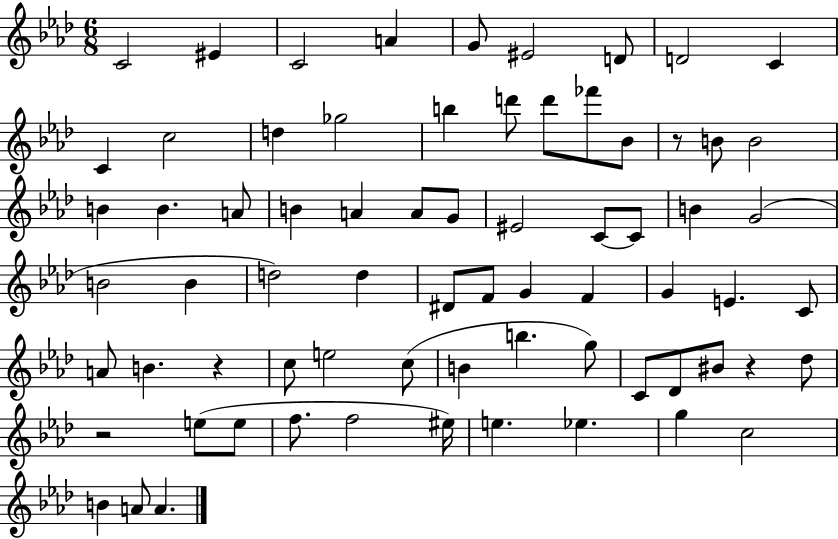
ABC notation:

X:1
T:
M:6/8
L:1/8
K:Ab
C4 ^E2 | C4 =A2 | G ^E4 =D | =D4 C2 |
C2 c4 | =d2 _g4 | =b2 =d' =d' _f' _B | z =B =B4 |
=B2 =B3 =A | =B2 =A2 =A G | ^E4 C- C | =B2 (G4 |
=B4 =B2 | =d4) =d2 | ^D F G2 F2 | G2 =E3 C |
=A =B3 z2 | c =e4 (c | =B2 =b3 g) | C D ^B z2 d |
z4 (=e =e | f3/2 f4 ^e/2) | =e3 _e3 | g2 c4 |
=B2 =A =A3 |]